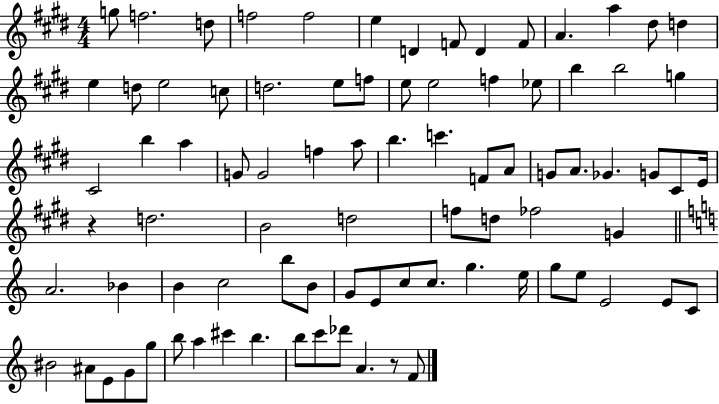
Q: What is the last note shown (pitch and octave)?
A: F4